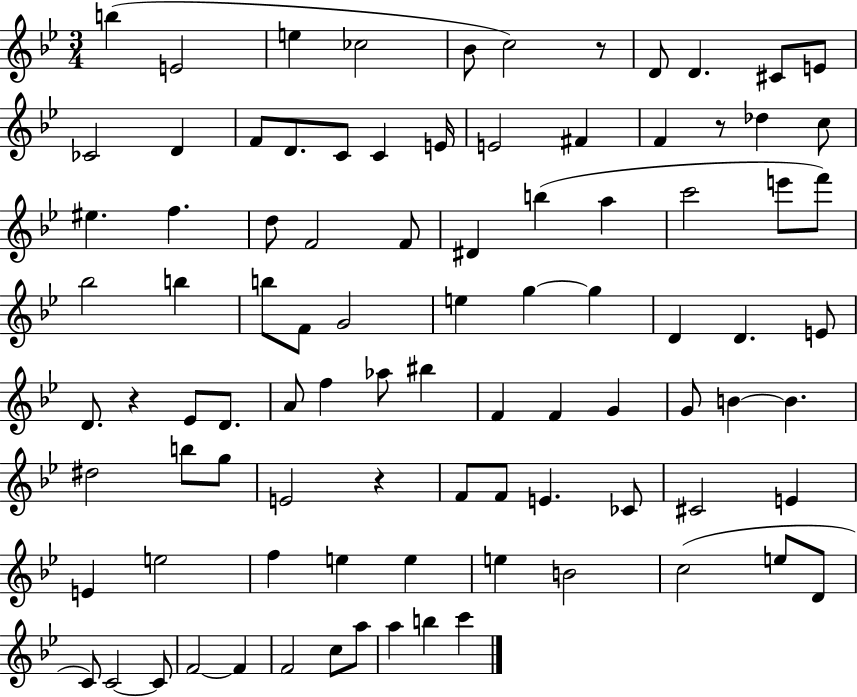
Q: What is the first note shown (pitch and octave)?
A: B5